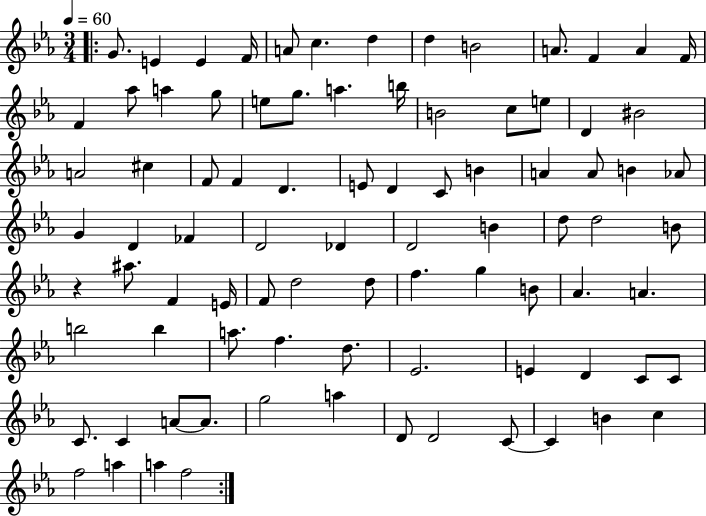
X:1
T:
M:3/4
L:1/8
Q:1/4=60
K:Eb
|: G3/2 =E2 =E2 F/2 | =A c3 d2 | d2 =B4 | =A3/2 F2 =A2 F/2 |
F2 a =a2 g | =e g3/2 =a3 =b/2 | =B4 c =e | D2 ^B4 |
=A4 ^c2 | F F2 D3 | =E D2 C =B2 | =A2 =A =B2 _A |
G2 D2 _F2 | D4 _D2 | D4 =B2 | d d4 =B |
z2 ^a3/2 F2 =E/2 | F d4 d | f3 g2 =B | A3 =A3 |
=b4 =b2 | =a3/2 f3 d3/2 | E6 | =E2 D2 C C |
C3/2 C2 =A- =A3/2 | g4 =a2 | D D4 C- | C2 =B2 c2 |
f4 =a2 | =a2 f4 :|